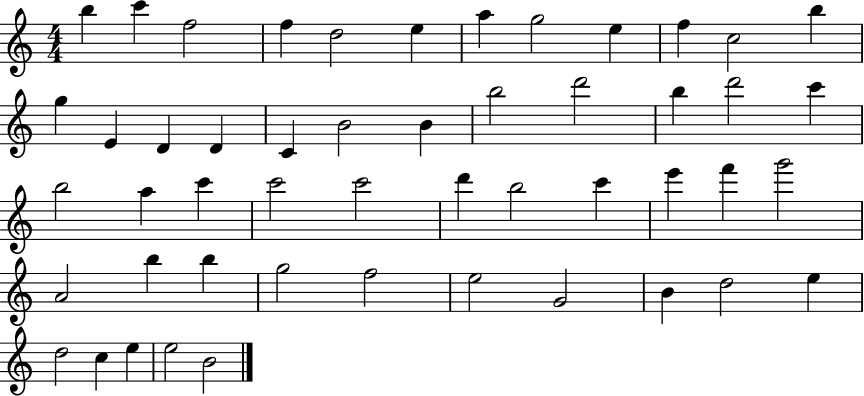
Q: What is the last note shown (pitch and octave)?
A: B4